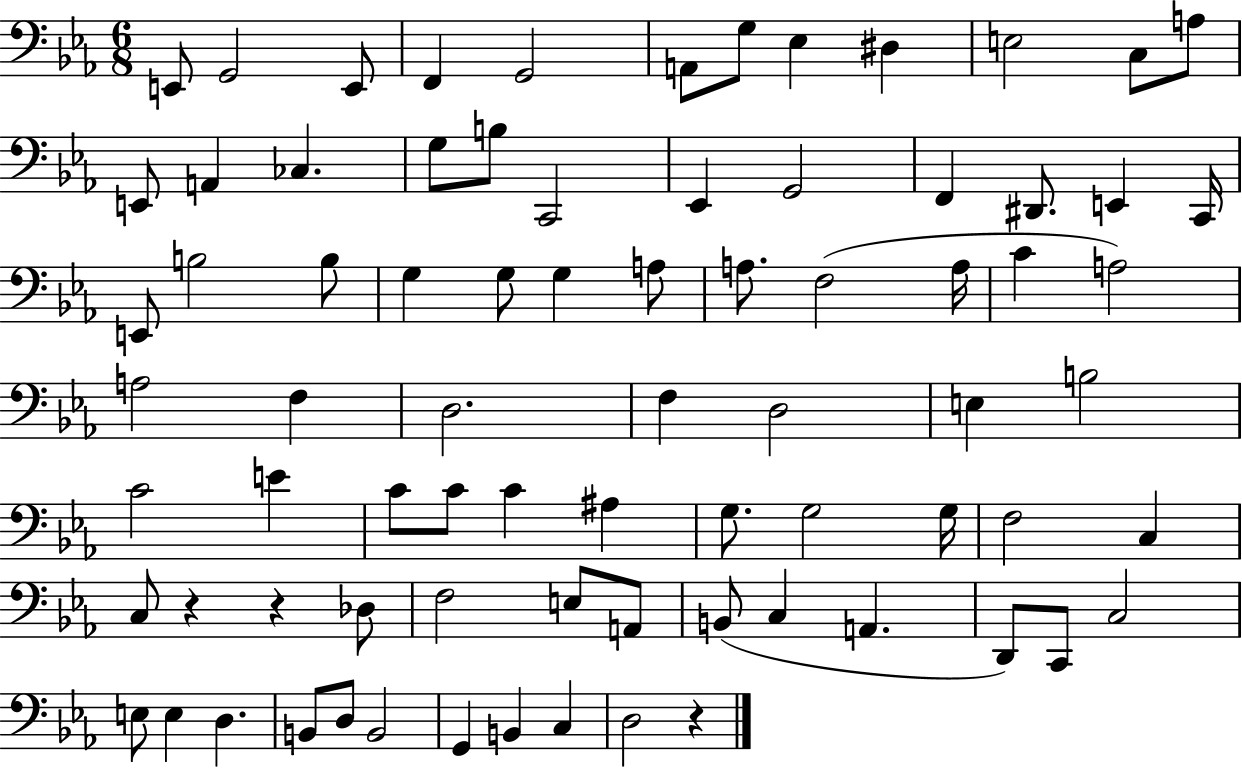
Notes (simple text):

E2/e G2/h E2/e F2/q G2/h A2/e G3/e Eb3/q D#3/q E3/h C3/e A3/e E2/e A2/q Cb3/q. G3/e B3/e C2/h Eb2/q G2/h F2/q D#2/e. E2/q C2/s E2/e B3/h B3/e G3/q G3/e G3/q A3/e A3/e. F3/h A3/s C4/q A3/h A3/h F3/q D3/h. F3/q D3/h E3/q B3/h C4/h E4/q C4/e C4/e C4/q A#3/q G3/e. G3/h G3/s F3/h C3/q C3/e R/q R/q Db3/e F3/h E3/e A2/e B2/e C3/q A2/q. D2/e C2/e C3/h E3/e E3/q D3/q. B2/e D3/e B2/h G2/q B2/q C3/q D3/h R/q